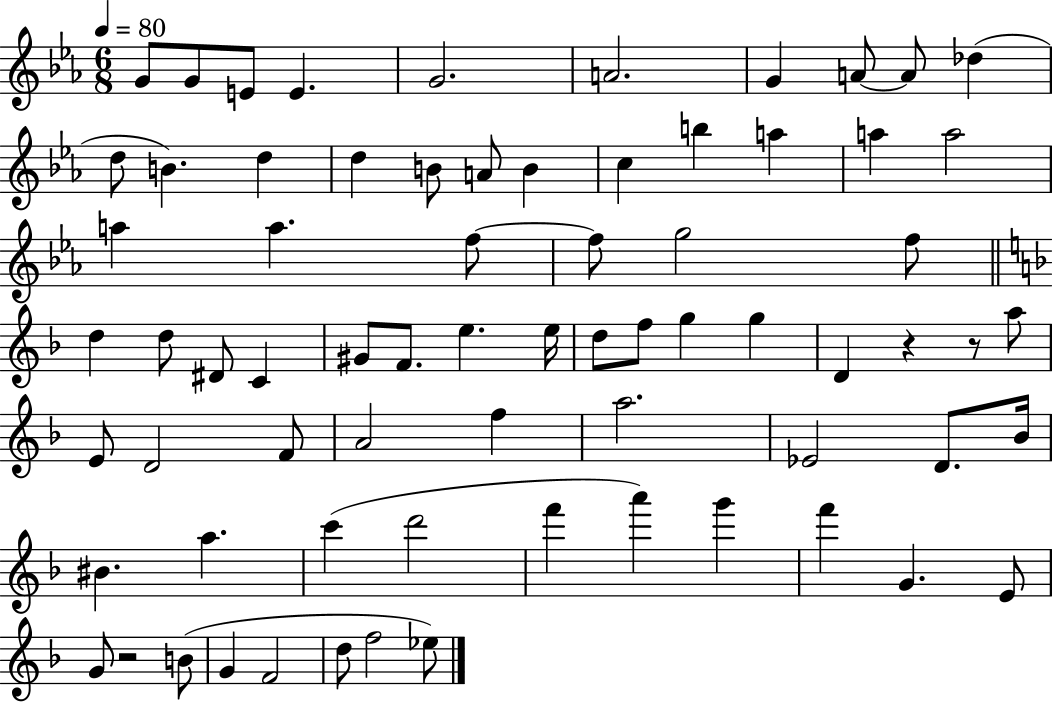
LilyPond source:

{
  \clef treble
  \numericTimeSignature
  \time 6/8
  \key ees \major
  \tempo 4 = 80
  g'8 g'8 e'8 e'4. | g'2. | a'2. | g'4 a'8~ a'8 des''4( | \break d''8 b'4.) d''4 | d''4 b'8 a'8 b'4 | c''4 b''4 a''4 | a''4 a''2 | \break a''4 a''4. f''8~ | f''8 g''2 f''8 | \bar "||" \break \key f \major d''4 d''8 dis'8 c'4 | gis'8 f'8. e''4. e''16 | d''8 f''8 g''4 g''4 | d'4 r4 r8 a''8 | \break e'8 d'2 f'8 | a'2 f''4 | a''2. | ees'2 d'8. bes'16 | \break bis'4. a''4. | c'''4( d'''2 | f'''4 a'''4) g'''4 | f'''4 g'4. e'8 | \break g'8 r2 b'8( | g'4 f'2 | d''8 f''2 ees''8) | \bar "|."
}